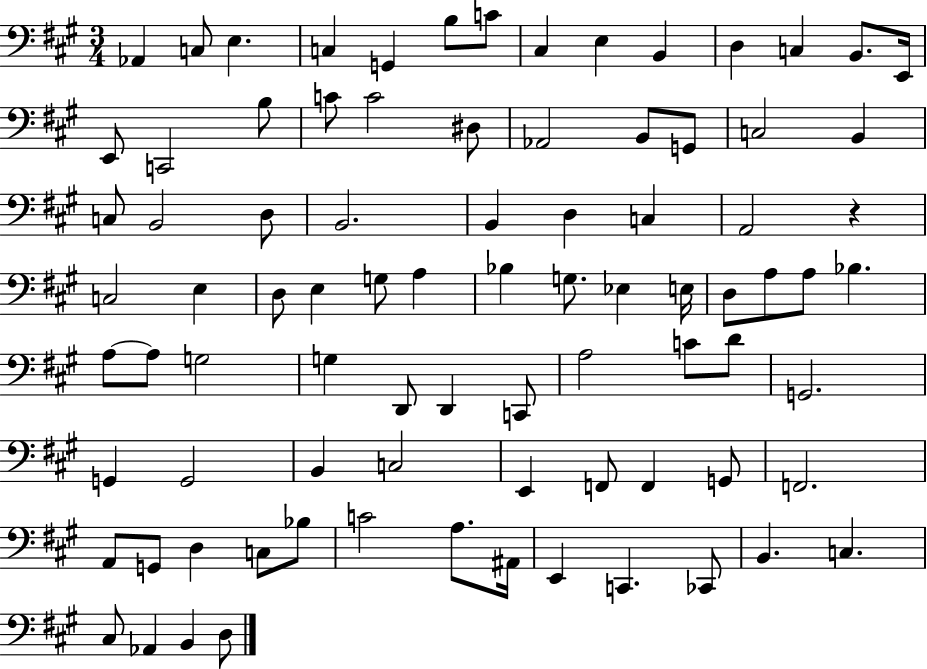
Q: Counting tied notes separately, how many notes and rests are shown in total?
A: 85